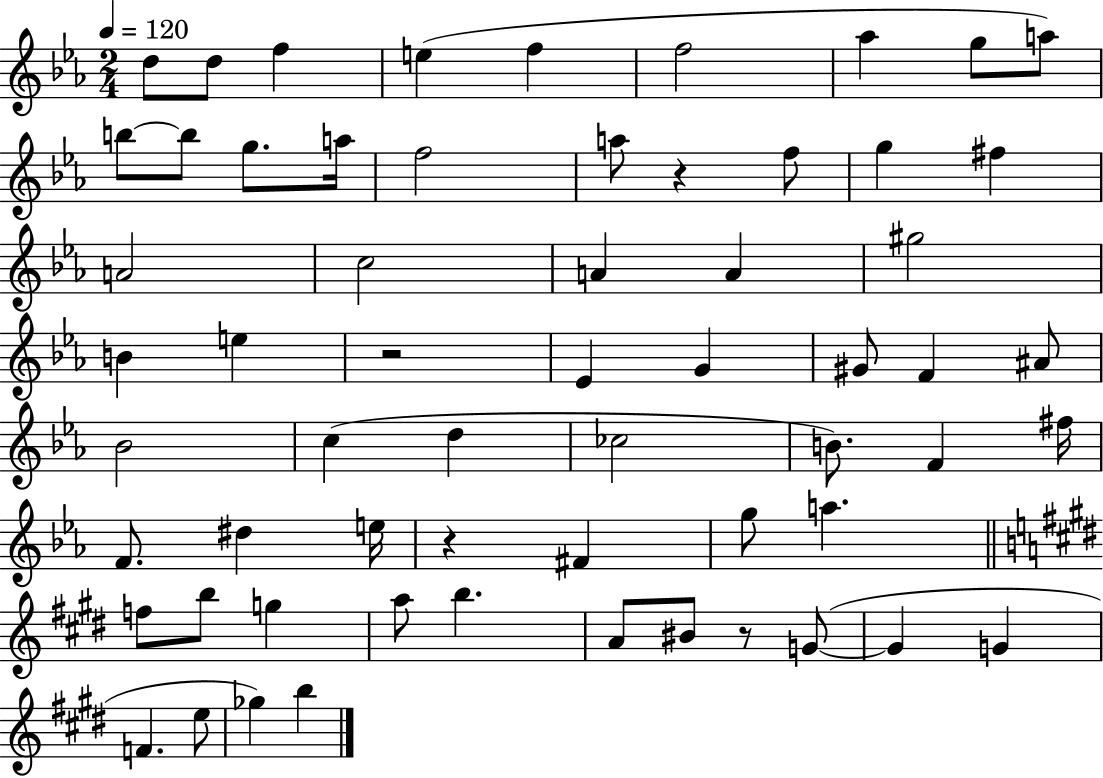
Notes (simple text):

D5/e D5/e F5/q E5/q F5/q F5/h Ab5/q G5/e A5/e B5/e B5/e G5/e. A5/s F5/h A5/e R/q F5/e G5/q F#5/q A4/h C5/h A4/q A4/q G#5/h B4/q E5/q R/h Eb4/q G4/q G#4/e F4/q A#4/e Bb4/h C5/q D5/q Cb5/h B4/e. F4/q F#5/s F4/e. D#5/q E5/s R/q F#4/q G5/e A5/q. F5/e B5/e G5/q A5/e B5/q. A4/e B#4/e R/e G4/e G4/q G4/q F4/q. E5/e Gb5/q B5/q